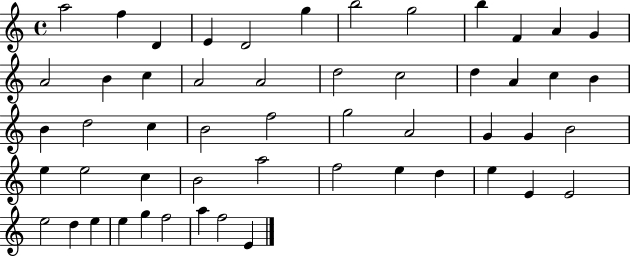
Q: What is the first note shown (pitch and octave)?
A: A5